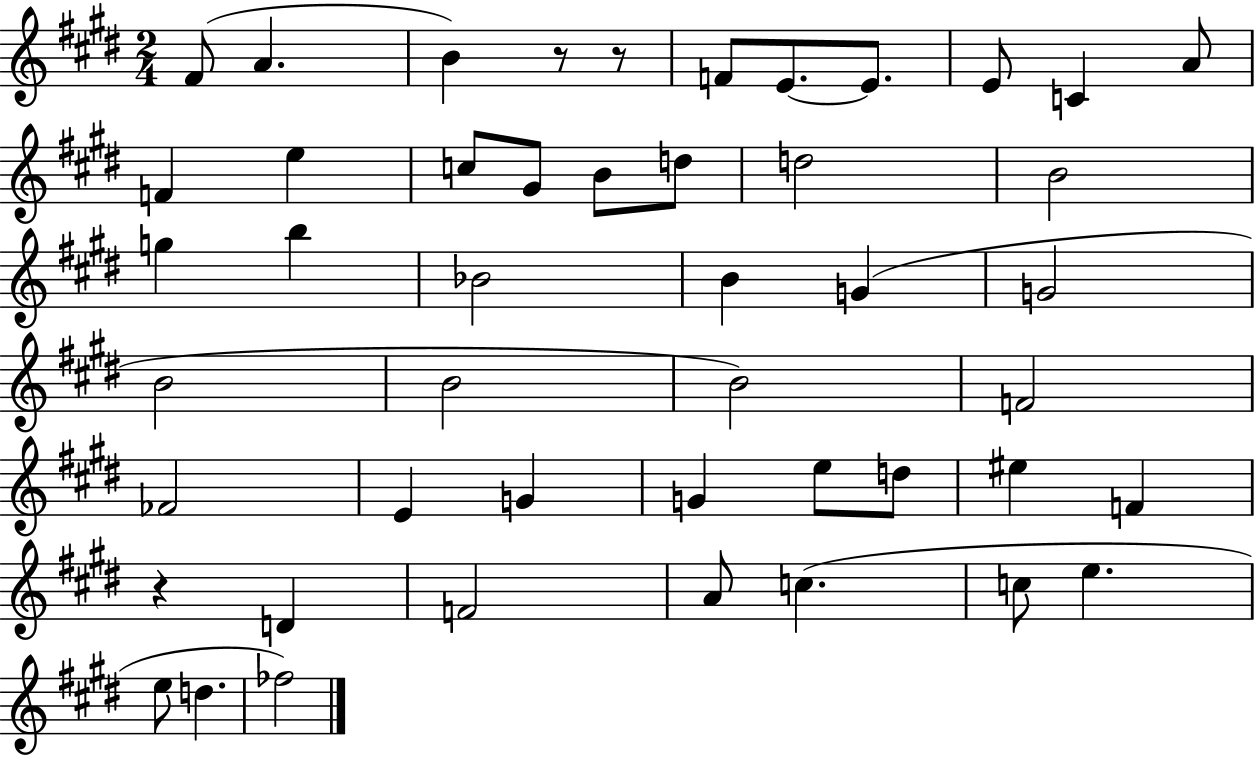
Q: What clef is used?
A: treble